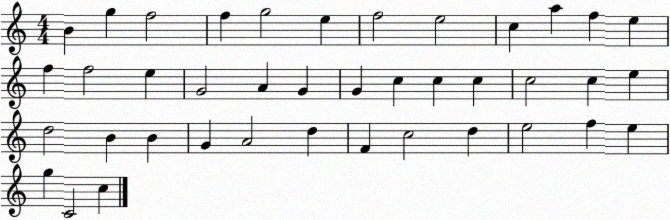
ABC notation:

X:1
T:
M:4/4
L:1/8
K:C
B2 g2 f4 | f2 g4 e2 | f4 e4 | c2 a2 f2 e2 |
f2 f4 e2 | G4 A2 G2 | G2 c2 c2 c2 | c4 c2 e2 |
d4 B2 B2 | G2 A4 d2 | F2 c4 d2 | e4 f2 e2 |
g2 C4 c2 |]